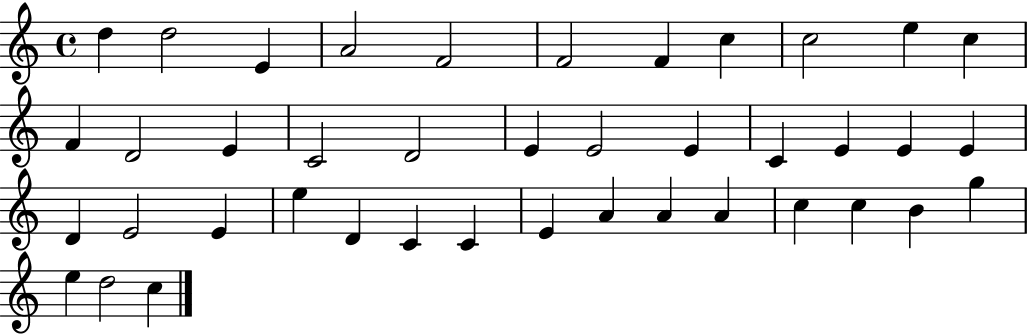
D5/q D5/h E4/q A4/h F4/h F4/h F4/q C5/q C5/h E5/q C5/q F4/q D4/h E4/q C4/h D4/h E4/q E4/h E4/q C4/q E4/q E4/q E4/q D4/q E4/h E4/q E5/q D4/q C4/q C4/q E4/q A4/q A4/q A4/q C5/q C5/q B4/q G5/q E5/q D5/h C5/q